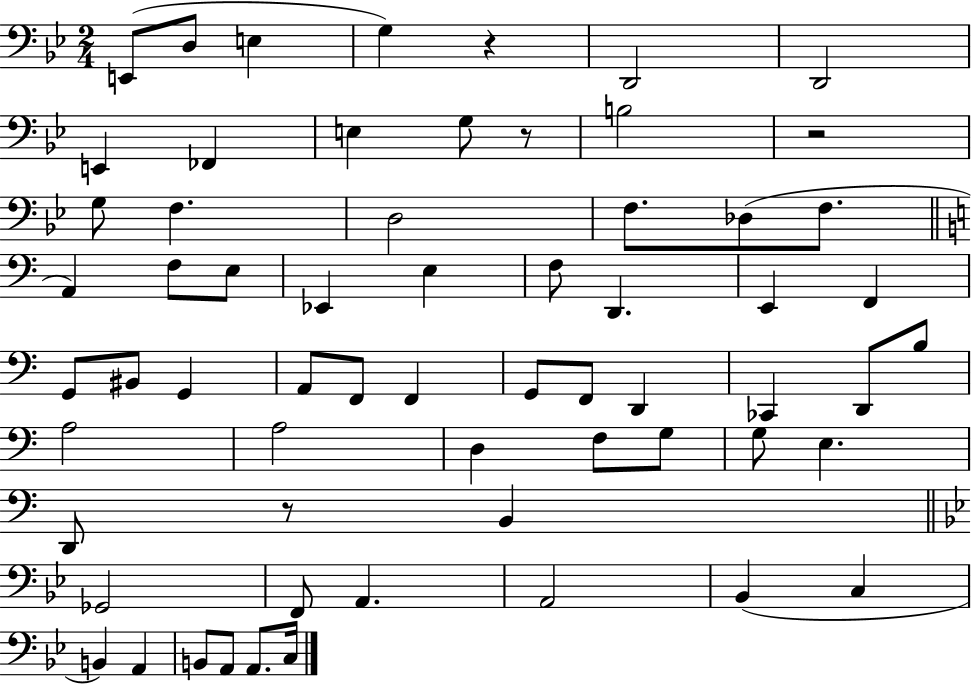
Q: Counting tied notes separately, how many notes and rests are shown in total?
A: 63